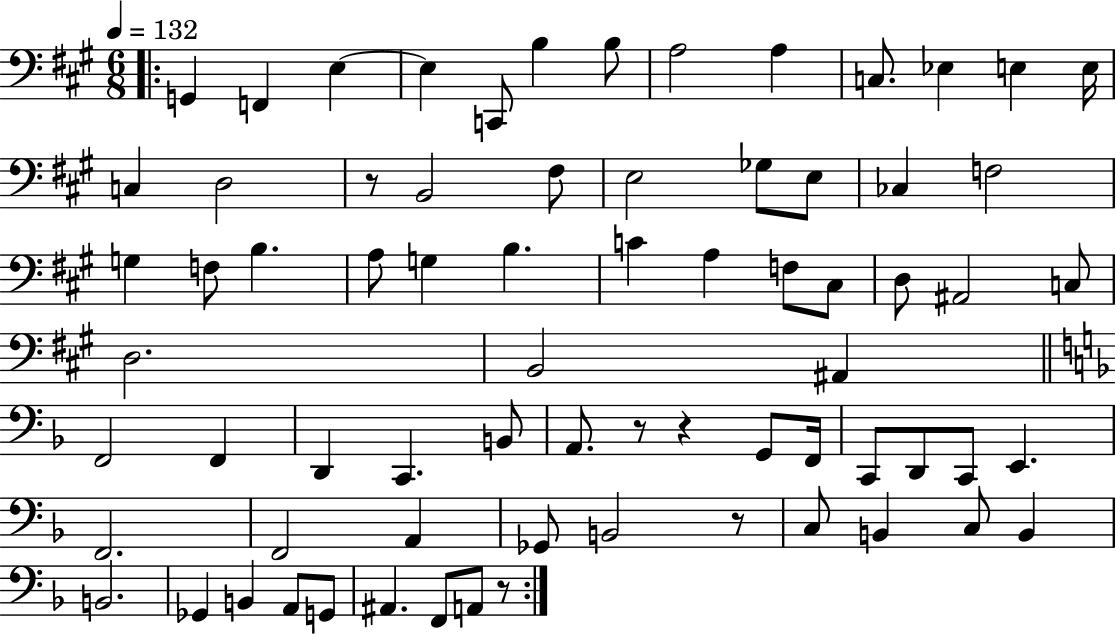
X:1
T:
M:6/8
L:1/8
Q:1/4=132
K:A clef=bass
|: =G,,2 =F,,2 E,2- | E,2 =C,, B,2 B, | A,4 A,2 | =C,3/2 _E,2 =E,2 =E,/2 |
=C,2 D,4 | z B,,4 F, | E,4 _G, E, | _C,2 =F,4 |
=G,2 =F, B,3 | A, =G,2 B,3 | =C2 A,2 =F, ^C, | D, ^A,,4 =C, |
D,6 | B,,4 ^A,,2 ||
K:F clef=bass
F,,4 F,,2 | D,,2 C,,3 =B,, | A,,3/2 z z2 G,, F,,/2 | C,, D,, C,, E,,3 |
F,,6 | F,,4 A,,2 | _G,, =B,,4 z | C, =B,,2 C, =B,,2 |
=B,,6 | _G,,2 =B,,2 A,, =G,, | ^A,,3 F,, =A,, z :|